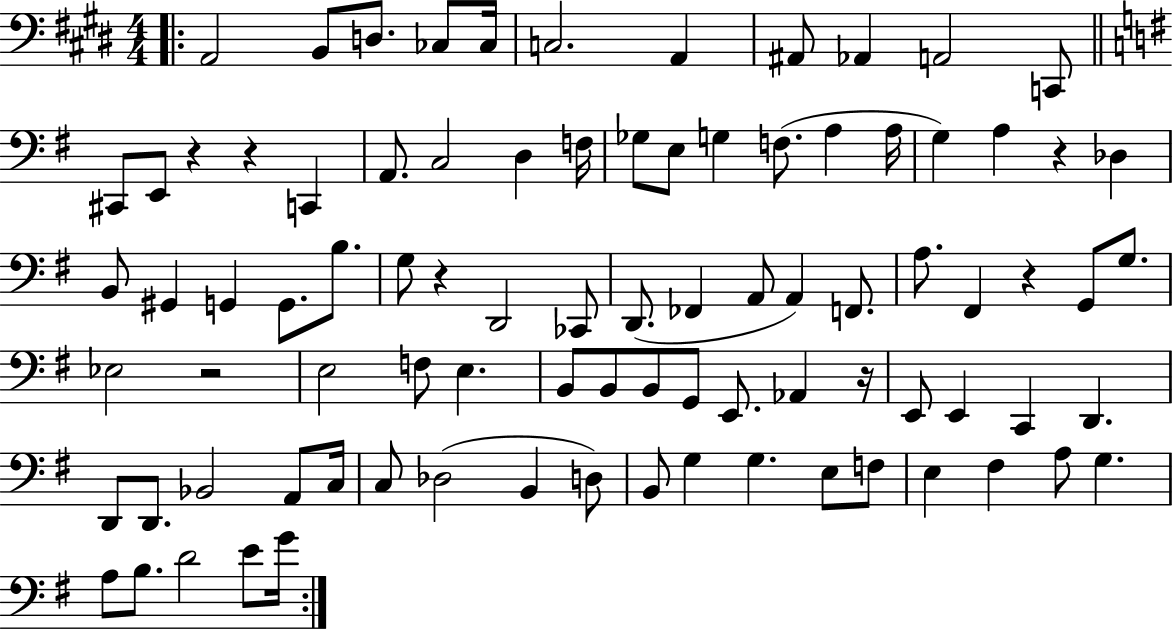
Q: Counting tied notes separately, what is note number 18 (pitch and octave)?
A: F3